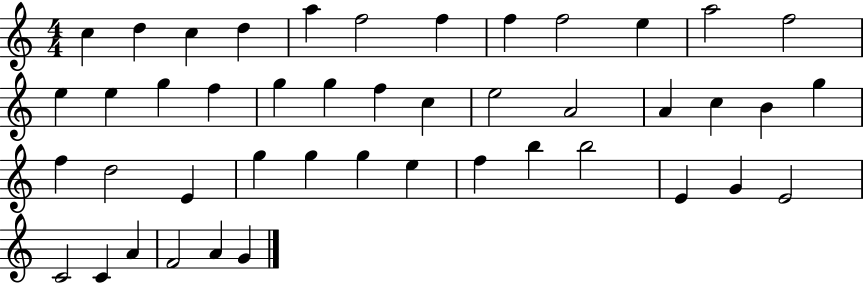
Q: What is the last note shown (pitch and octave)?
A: G4